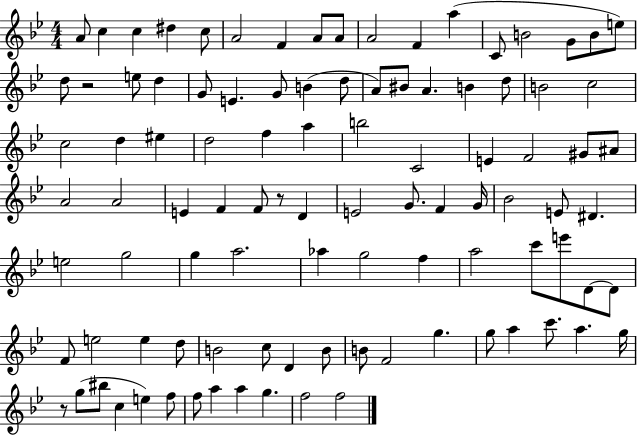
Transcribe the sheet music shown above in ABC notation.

X:1
T:
M:4/4
L:1/8
K:Bb
A c2 c2 ^d2 c | A4 F2 A A | A4 F2 (a2 | C =B4 G =B =e) |
d z4 =e d2 | G =E3 G (=B2 d | A) ^B A3 =B2 d | =B4 c4 |
c4 d2 ^e2 | d4 f2 a2 | =b4 C4 | =E2 F4 ^G ^A |
A4 A4 | =E2 F2 F z D2 | =E4 G3/2 F2 G/2 | B4 =E ^D3 |
=e4 g4 | g2 a6 | _a2 g4 f2 | a4 c' =e' D- D |
F =e4 =e2 d | =B4 c D2 =B | =B F4 g3 | g a2 c'3/2 a3 g/2 |
z (g ^b c2 =e2) f | f a2 a2 g3 | f4 f4 |]